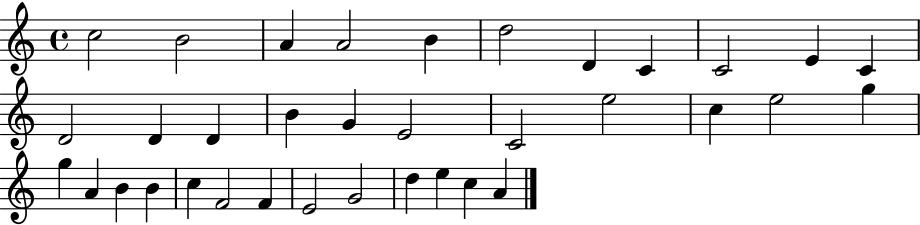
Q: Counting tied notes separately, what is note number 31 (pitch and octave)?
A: G4